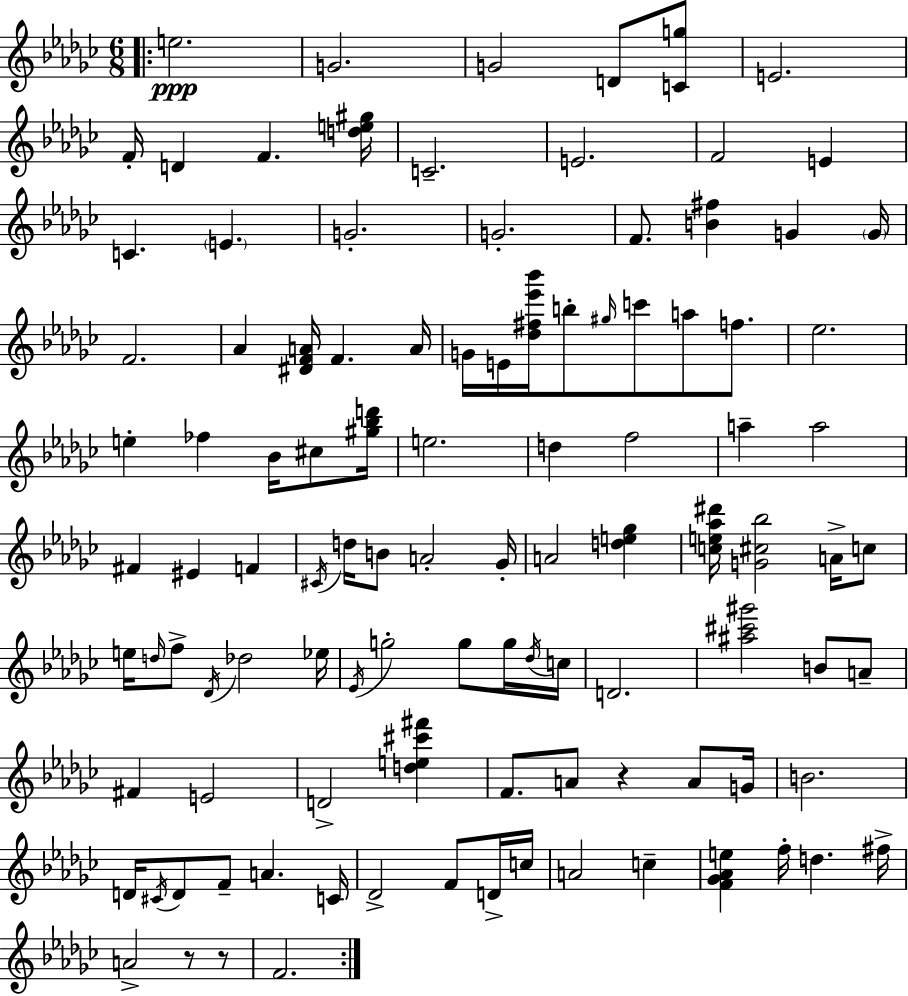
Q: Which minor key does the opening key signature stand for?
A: Eb minor